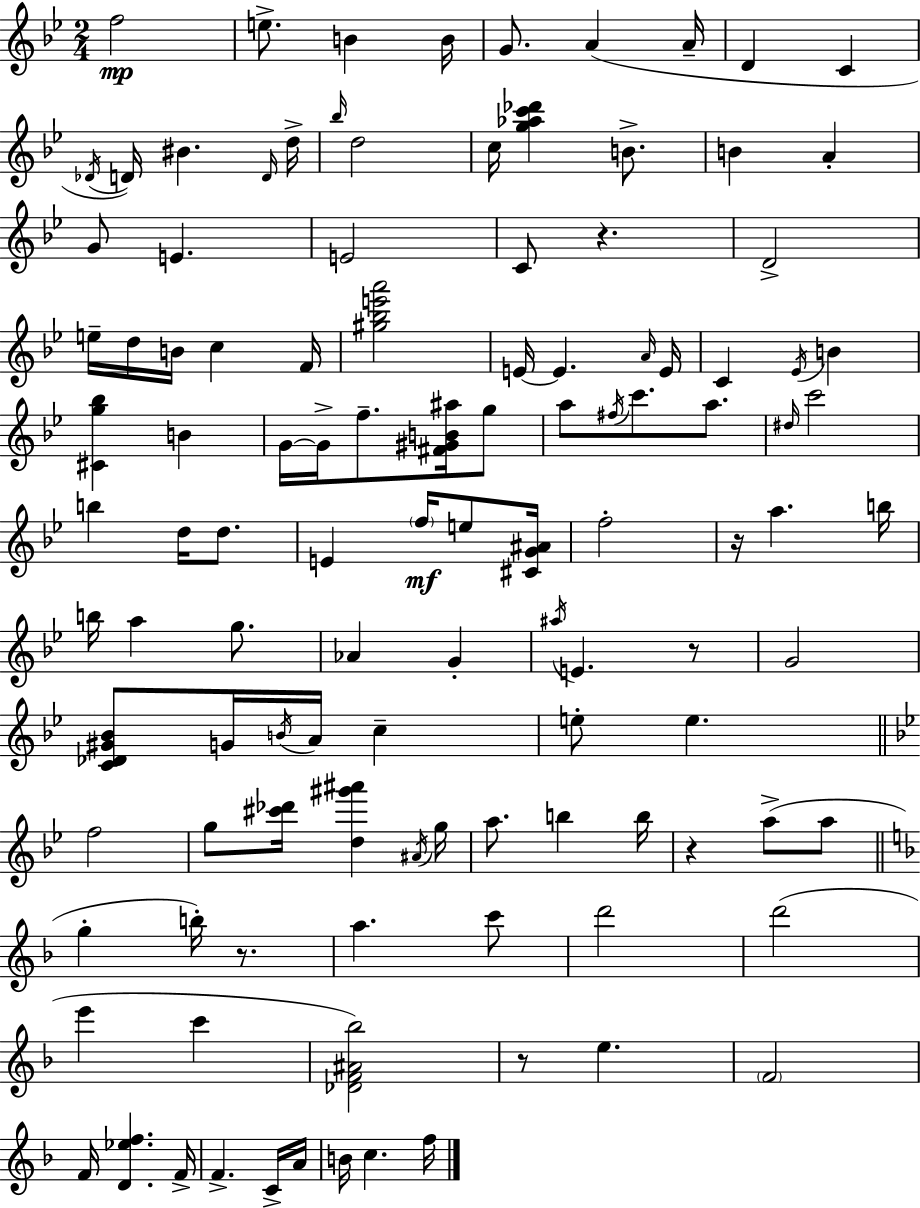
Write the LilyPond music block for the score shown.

{
  \clef treble
  \numericTimeSignature
  \time 2/4
  \key g \minor
  f''2\mp | e''8.-> b'4 b'16 | g'8. a'4( a'16-- | d'4 c'4 | \break \acciaccatura { des'16 } d'16) bis'4. \grace { d'16 } d''16-> | \grace { bes''16 } d''2 | c''16 <g'' aes'' c''' des'''>4 b'8.-> | b'4 a'4-. | \break g'8 e'4. | e'2 | c'8 r4. | d'2-> | \break e''16-- d''16 b'16 c''4 f'16 | <gis'' bes'' e''' a'''>2 | e'16~ e'4. \grace { a'16 } e'16 | c'4 \acciaccatura { ees'16 } b'4 | \break <cis' g'' bes''>4 b'4 | g'16~ g'16-> f''8.-- <fis' gis' b' ais''>16 g''8 | a''8 \acciaccatura { fis''16 } c'''8. a''8. | \grace { dis''16 } c'''2 | \break b''4 d''16 d''8. | e'4 \parenthesize f''16\mf e''8 <cis' g' ais'>16 | f''2-. | r16 a''4. b''16 | \break b''16 a''4 g''8. | aes'4 g'4-. | \acciaccatura { ais''16 } e'4. r8 | g'2 | \break <c' des' gis' bes'>8 g'16 \acciaccatura { b'16 } a'16 c''4-- | e''8-. e''4. | \bar "||" \break \key bes \major f''2 | g''8 <cis''' des'''>16 <d'' gis''' ais'''>4 \acciaccatura { ais'16 } g''16 | a''8. b''4 b''16 | r4 a''8->( a''8 | \break \bar "||" \break \key f \major g''4-. b''16-.) r8. | a''4. c'''8 | d'''2 | d'''2( | \break e'''4 c'''4 | <des' f' ais' bes''>2) | r8 e''4. | \parenthesize f'2 | \break f'16 <d' ees'' f''>4. f'16-> | f'4.-> c'16-> a'16 | b'16 c''4. f''16 | \bar "|."
}